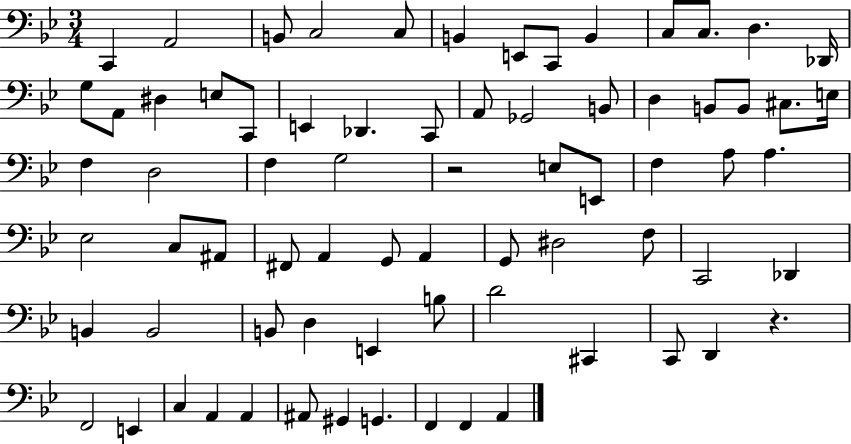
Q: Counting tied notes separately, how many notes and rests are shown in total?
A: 73